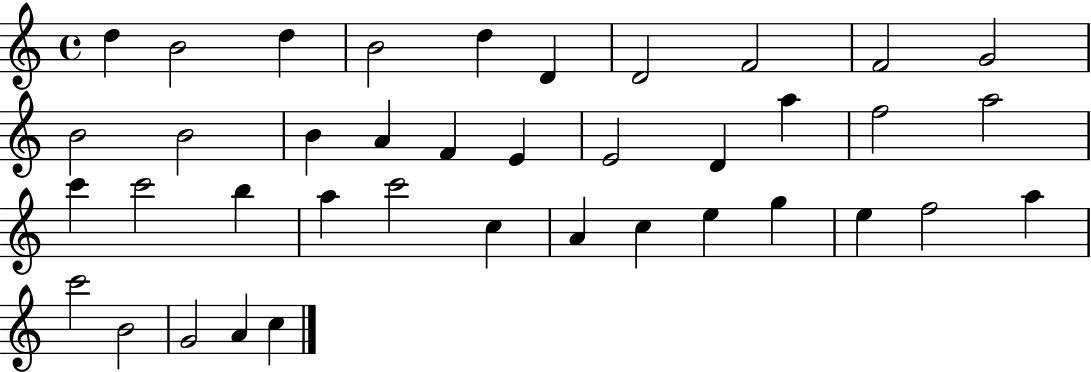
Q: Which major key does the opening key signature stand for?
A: C major